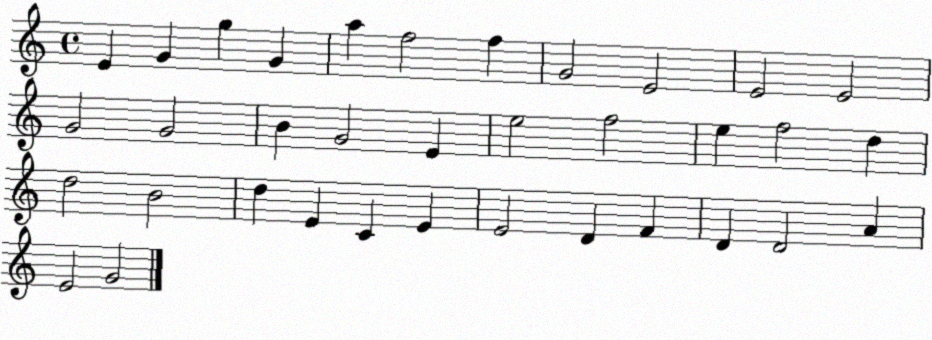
X:1
T:
M:C
L:1/8
K:C
E2 G2 g2 G2 | a2 f4 f2 | G4 E4 | E4 E4 |
G4 G4 | B2 G4 E2 | e4 f4 | e2 f4 d2 |
d4 B4 | d2 E2 C2 E2 | E4 D2 F2 | D2 D4 A2 |
E4 G4 |]